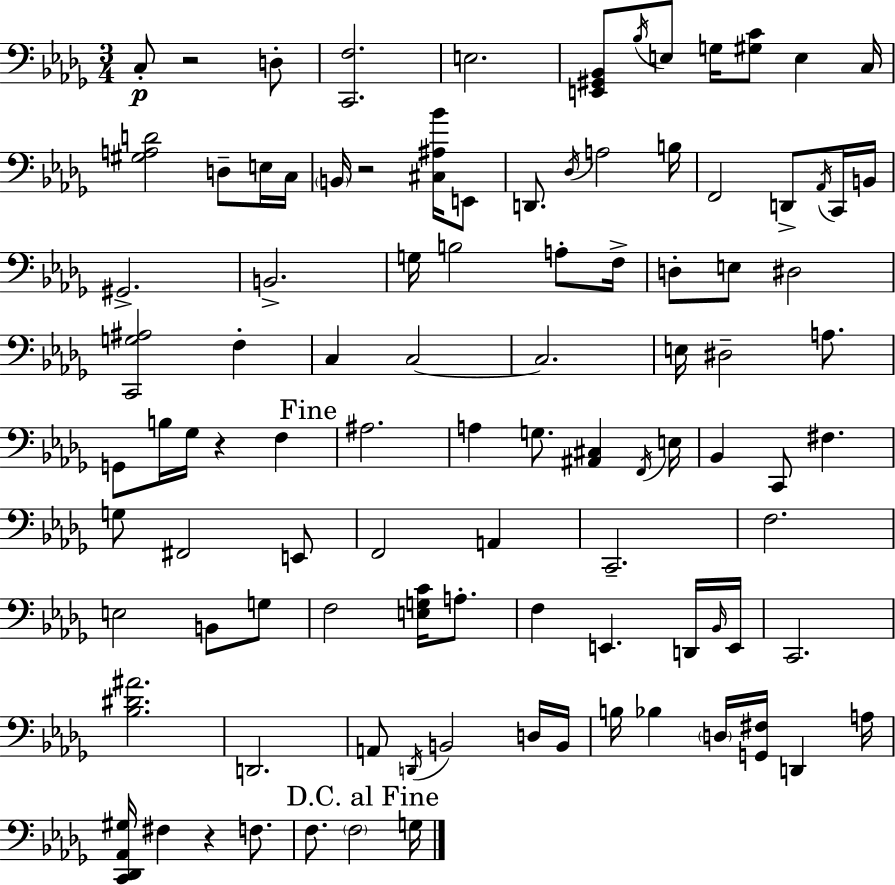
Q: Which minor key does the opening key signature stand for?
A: Bb minor